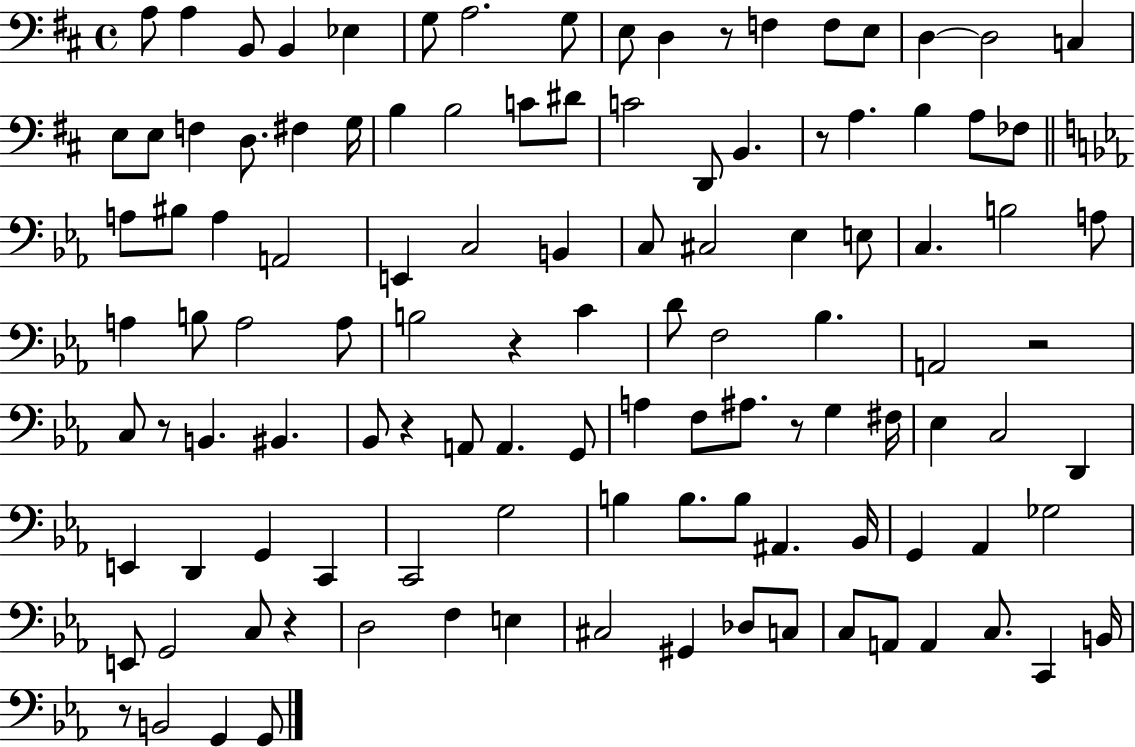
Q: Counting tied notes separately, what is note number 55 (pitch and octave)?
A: F3